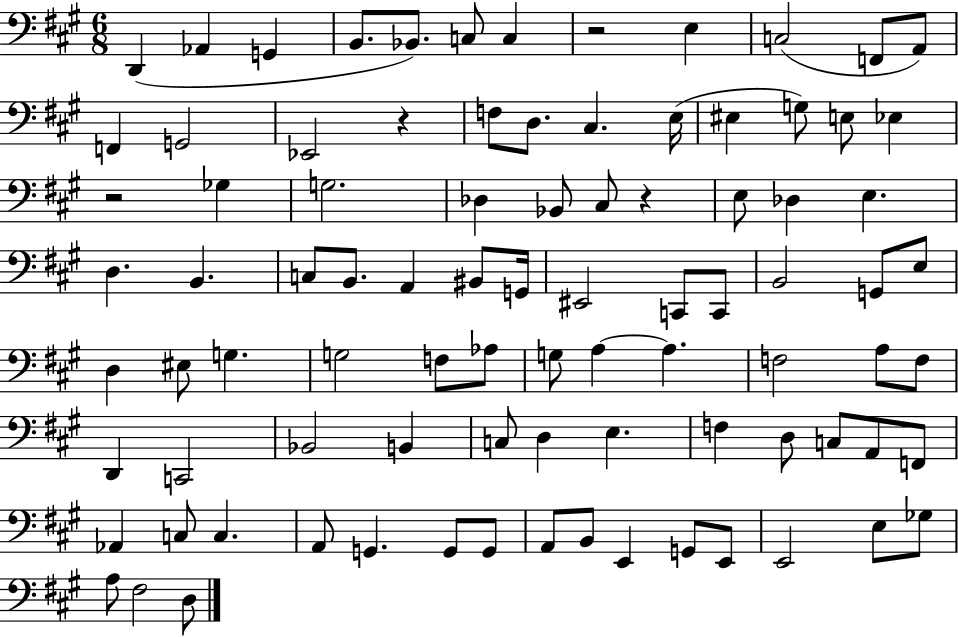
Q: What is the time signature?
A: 6/8